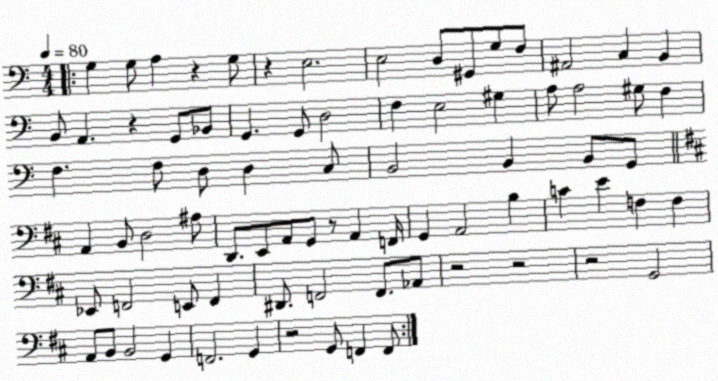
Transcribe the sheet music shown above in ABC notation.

X:1
T:
M:4/4
L:1/8
Q:1/4=80
K:C clef=bass
|: G,2 G, A,2 z2 G, | z2 E,6 | E,4 D, ^G,, =G, F, | ^A,,4 C,2 B,,2 |
B,, A,,3 z2 G,, _B,, | G,,3 G,, D,4 | F,2 E,4 ^G,2 | A, A,4 ^G, F,2 |
F,3 F, D, D,2 C, | B,,4 B,,2 B,, G,, ||
K:D clef=bass
A,,2 B,, D,4 ^A, | D,,3/2 E,, A,, G,, z A,,2 =F,,/2 | G,,2 A,,4 B,2 | =C2 E2 =F,2 =F,2 |
_E,, =F,,4 =E,, =F,,2 | ^D,,3/2 =F,,4 =F,,3/2 _A,, | z4 z4 | z4 G,,4 |
A,, B,, B,,4 G,,2 | =F,,6 G,,2 | z4 G,, =F,,2 =F,, :|